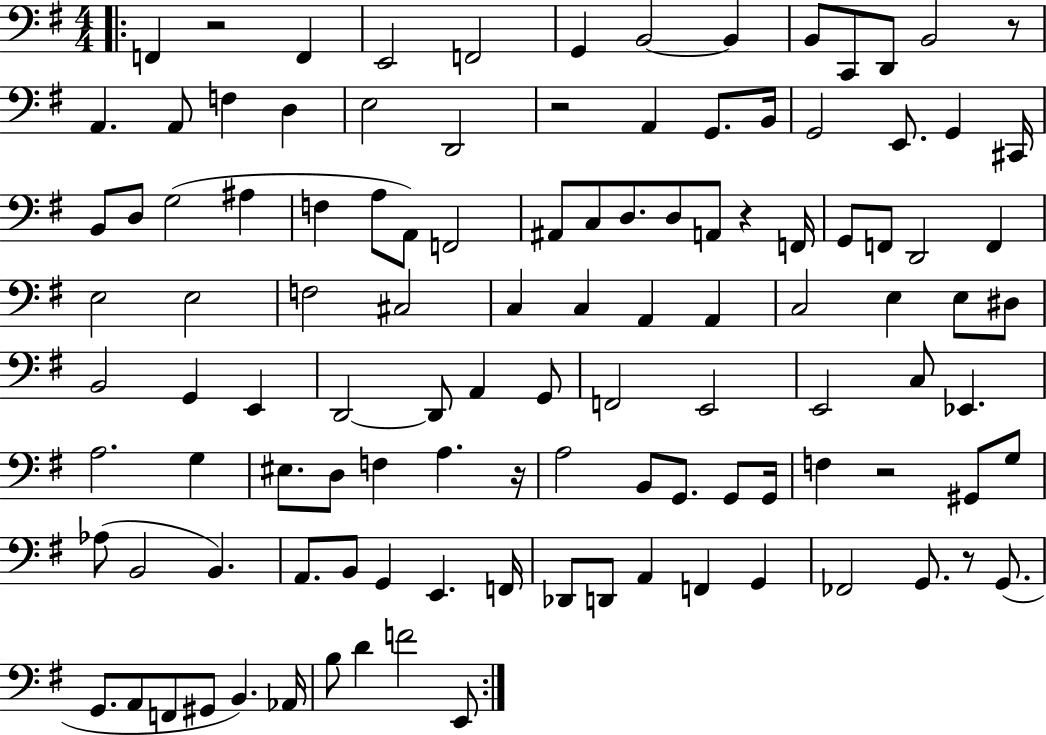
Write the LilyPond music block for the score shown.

{
  \clef bass
  \numericTimeSignature
  \time 4/4
  \key g \major
  \repeat volta 2 { \bar ".|:" f,4 r2 f,4 | e,2 f,2 | g,4 b,2~ b,4 | b,8 c,8 d,8 b,2 r8 | \break a,4. a,8 f4 d4 | e2 d,2 | r2 a,4 g,8. b,16 | g,2 e,8. g,4 cis,16 | \break b,8 d8 g2( ais4 | f4 a8 a,8) f,2 | ais,8 c8 d8. d8 a,8 r4 f,16 | g,8 f,8 d,2 f,4 | \break e2 e2 | f2 cis2 | c4 c4 a,4 a,4 | c2 e4 e8 dis8 | \break b,2 g,4 e,4 | d,2~ d,8 a,4 g,8 | f,2 e,2 | e,2 c8 ees,4. | \break a2. g4 | eis8. d8 f4 a4. r16 | a2 b,8 g,8. g,8 g,16 | f4 r2 gis,8 g8 | \break aes8( b,2 b,4.) | a,8. b,8 g,4 e,4. f,16 | des,8 d,8 a,4 f,4 g,4 | fes,2 g,8. r8 g,8.( | \break g,8. a,8 f,8 gis,8 b,4.) aes,16 | b8 d'4 f'2 e,8 | }
}